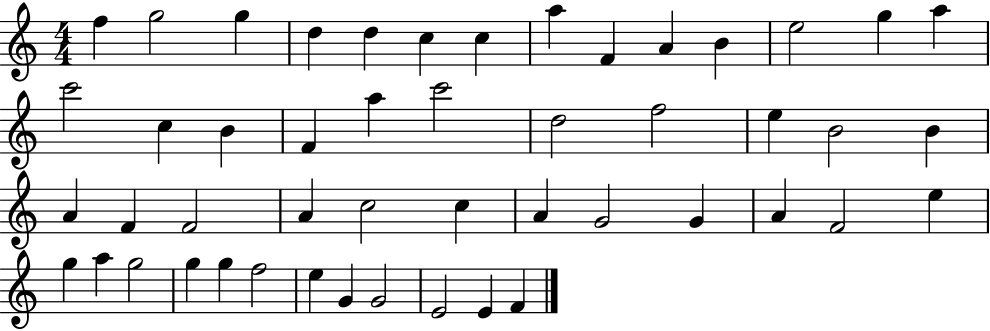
X:1
T:
M:4/4
L:1/8
K:C
f2 g4 g2 | d2 d2 c2 c2 | a2 F2 A2 B2 | e4 g2 a2 |
c'4 c2 B2 | F2 a2 c'4 | d4 f4 | e2 B4 B2 |
A2 F2 F4 | A2 c4 c2 | A2 G4 G2 | A2 F4 e2 |
g2 a2 g4 | g2 g2 f4 | e2 G2 G4 | E4 E2 F2 |]